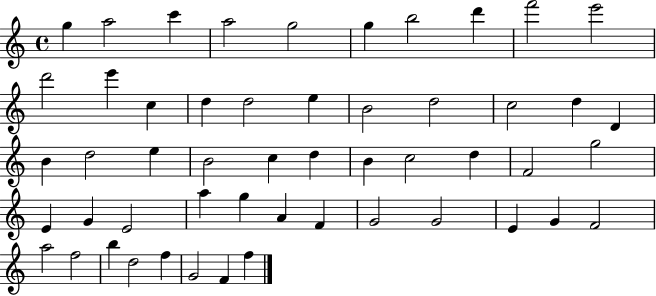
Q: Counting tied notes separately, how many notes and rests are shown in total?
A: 52